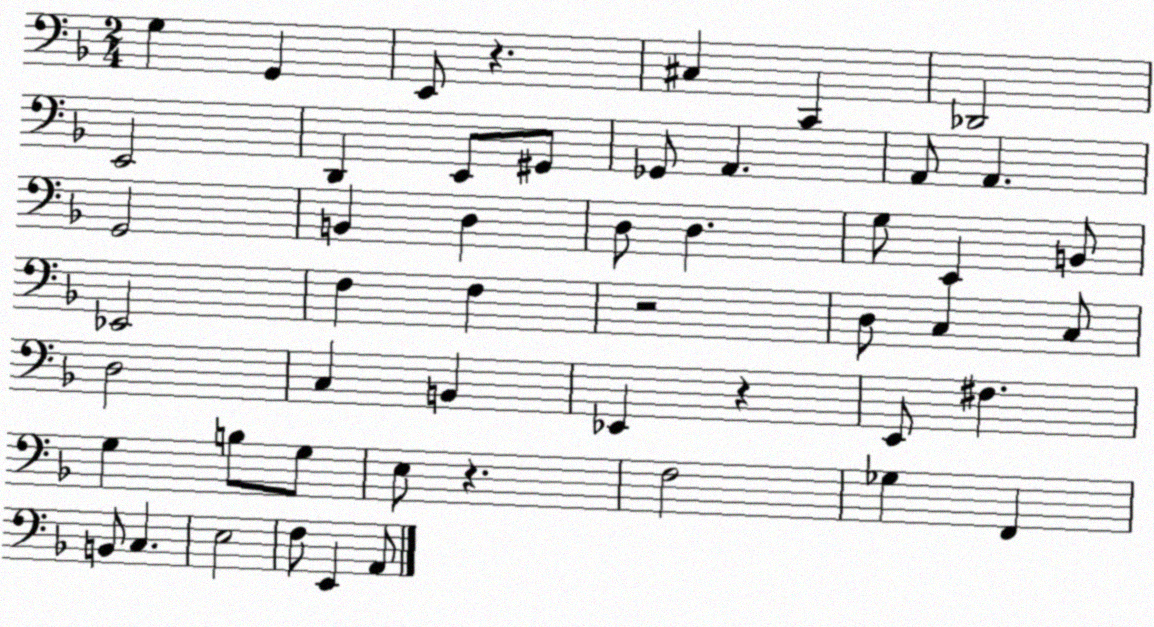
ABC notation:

X:1
T:
M:2/4
L:1/8
K:F clef=bass
G,2 G,,2 | E,, z3 | ^C,2 =C,,2 | _D,,4 |
E,,4 | D,,2 E,, ^G,, | _G,, A,,3 | A,, A,,3 |
G,,4 | =B,,2 D,2 | D, D,3 | G, E,,2 =B,, |
_E,,4 | F,2 F,2 | z4 | D, C,2 C, |
D,4 | C,2 =B,,2 | _E,,2 z2 | E,, ^F,3 |
G,2 =B, G, | E, z3 | F,4 | _G,2 F,,2 |
=B,, C,3 | E,4 | F, E,,2 A,, |]